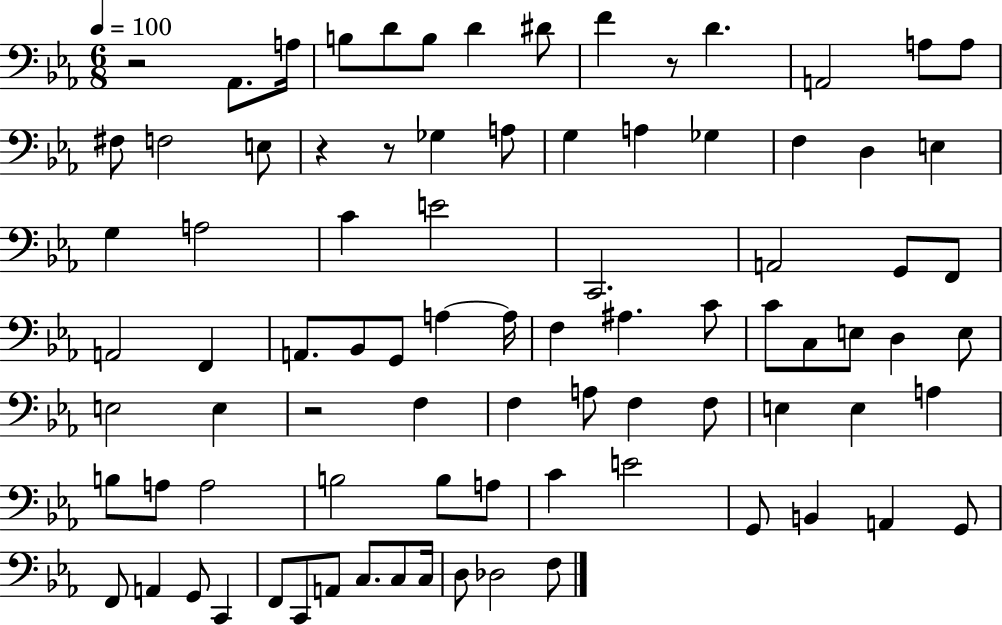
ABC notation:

X:1
T:
M:6/8
L:1/8
Q:1/4=100
K:Eb clef=bass
z4 A,,3/2 =A,/2 | =B, D =B, D2 ^D | F2 z D3 | =A,,4 =A, =A, |
^F, =F,4 =E, | z2 z _G,2 =A, | G,2 =A,2 _G,2 | F,2 D,2 =E,2 |
G,2 =A,4 | C2 =E4 | C,,6 | =A,,4 G,, F,, |
=A,,4 F,,2 | =A,,3/2 B,, G,, =A,2- =A,/2 | F,2 ^A,3 C | C C, =E, D,2 =E, |
=E,4 =E,2 | z4 F,2 | F,2 =A, F,2 F, | =E,2 =E,2 =A,2 |
=B, =A, =A,4 | =B,4 =B, =A, | C2 =E4 | G,, =B,,2 =A,,2 G,, |
F,, =A,,2 G,, C,,2 | F,, C,, =A,, C,3/2 C, C,/2 | D, _D,4 F, |]